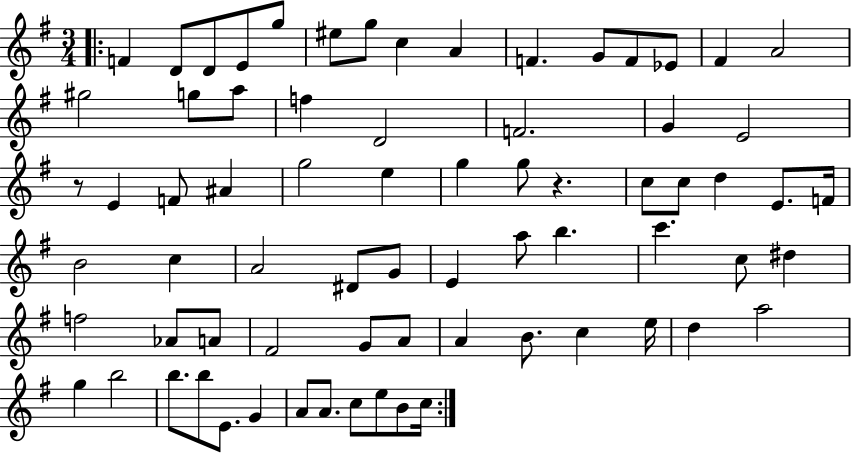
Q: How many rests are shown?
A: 2